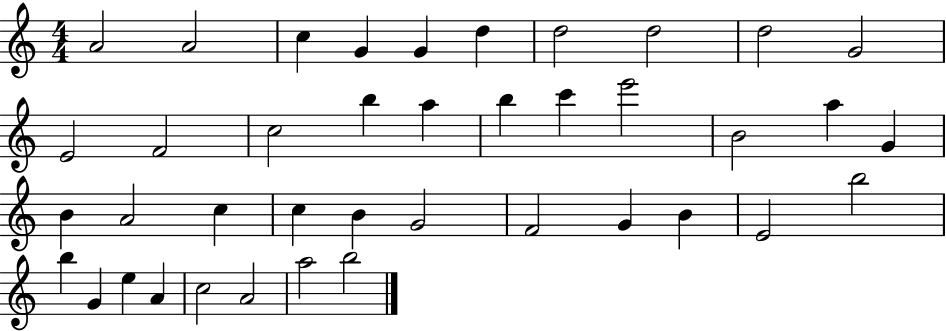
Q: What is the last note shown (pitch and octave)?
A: B5